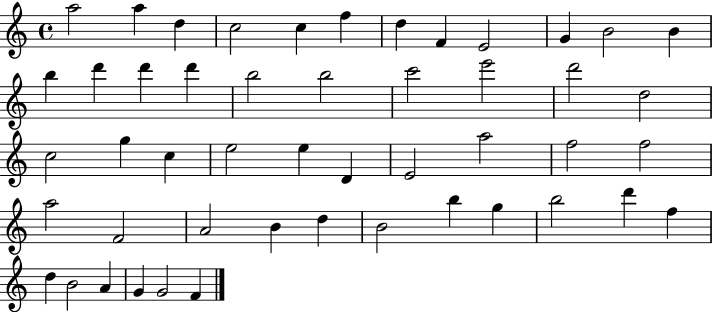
{
  \clef treble
  \time 4/4
  \defaultTimeSignature
  \key c \major
  a''2 a''4 d''4 | c''2 c''4 f''4 | d''4 f'4 e'2 | g'4 b'2 b'4 | \break b''4 d'''4 d'''4 d'''4 | b''2 b''2 | c'''2 e'''2 | d'''2 d''2 | \break c''2 g''4 c''4 | e''2 e''4 d'4 | e'2 a''2 | f''2 f''2 | \break a''2 f'2 | a'2 b'4 d''4 | b'2 b''4 g''4 | b''2 d'''4 f''4 | \break d''4 b'2 a'4 | g'4 g'2 f'4 | \bar "|."
}